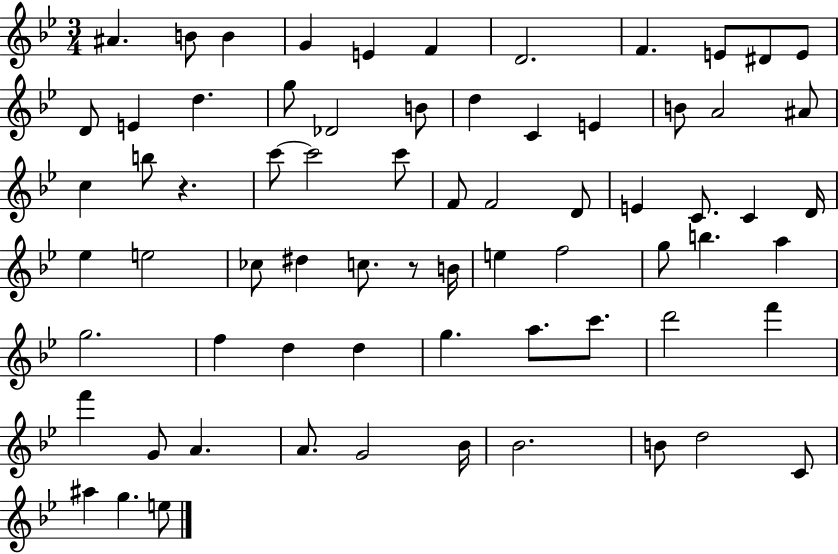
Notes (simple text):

A#4/q. B4/e B4/q G4/q E4/q F4/q D4/h. F4/q. E4/e D#4/e E4/e D4/e E4/q D5/q. G5/e Db4/h B4/e D5/q C4/q E4/q B4/e A4/h A#4/e C5/q B5/e R/q. C6/e C6/h C6/e F4/e F4/h D4/e E4/q C4/e. C4/q D4/s Eb5/q E5/h Cb5/e D#5/q C5/e. R/e B4/s E5/q F5/h G5/e B5/q. A5/q G5/h. F5/q D5/q D5/q G5/q. A5/e. C6/e. D6/h F6/q F6/q G4/e A4/q. A4/e. G4/h Bb4/s Bb4/h. B4/e D5/h C4/e A#5/q G5/q. E5/e